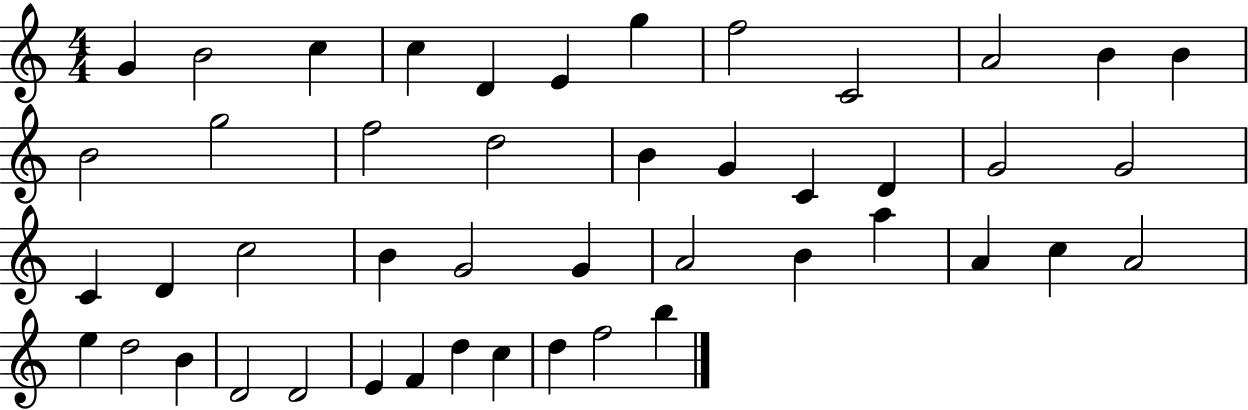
{
  \clef treble
  \numericTimeSignature
  \time 4/4
  \key c \major
  g'4 b'2 c''4 | c''4 d'4 e'4 g''4 | f''2 c'2 | a'2 b'4 b'4 | \break b'2 g''2 | f''2 d''2 | b'4 g'4 c'4 d'4 | g'2 g'2 | \break c'4 d'4 c''2 | b'4 g'2 g'4 | a'2 b'4 a''4 | a'4 c''4 a'2 | \break e''4 d''2 b'4 | d'2 d'2 | e'4 f'4 d''4 c''4 | d''4 f''2 b''4 | \break \bar "|."
}